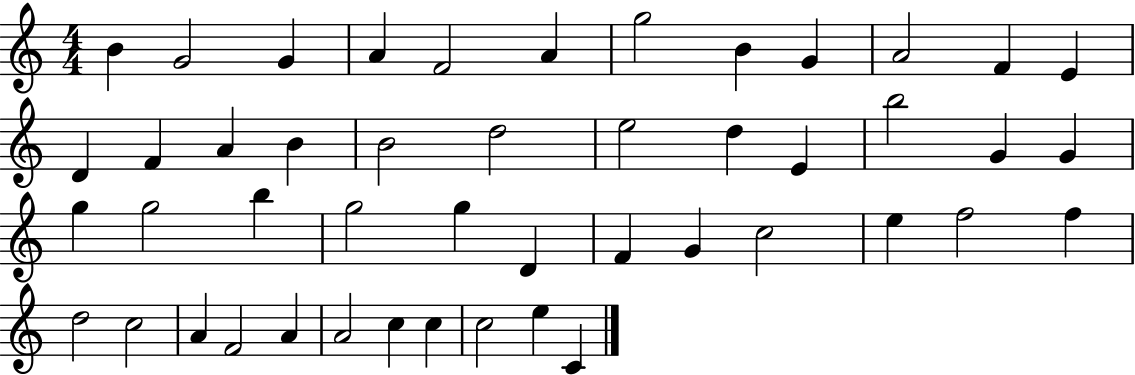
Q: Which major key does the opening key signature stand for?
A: C major